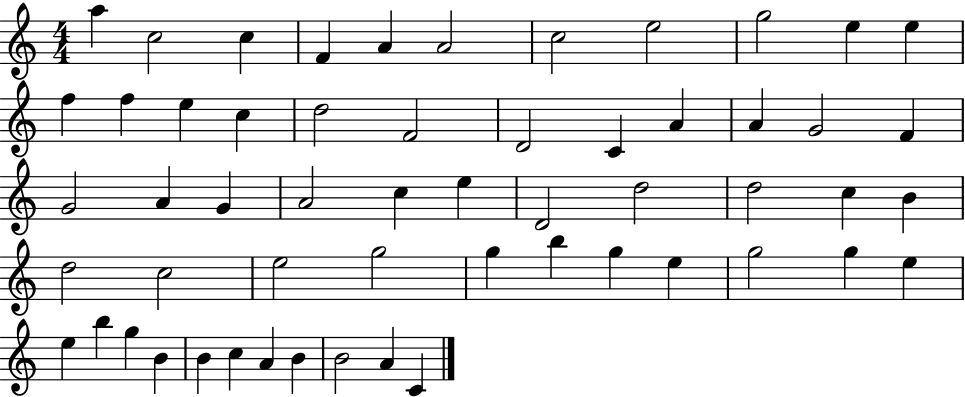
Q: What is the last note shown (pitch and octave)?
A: C4